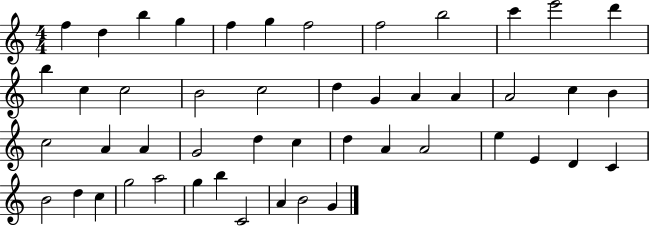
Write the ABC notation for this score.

X:1
T:
M:4/4
L:1/8
K:C
f2 d2 b2 g2 | f2 g2 f4 | f4 b4 | c'2 e'4 d'2 |
b2 c2 c4 | B4 c4 | d2 G2 A2 A2 | A4 c2 B2 |
c4 A2 A2 | G4 d2 c2 | d2 A2 A4 | e2 E2 D2 C2 |
B4 d2 c2 | g4 a4 | g2 b2 C4 | A2 B4 G2 |]